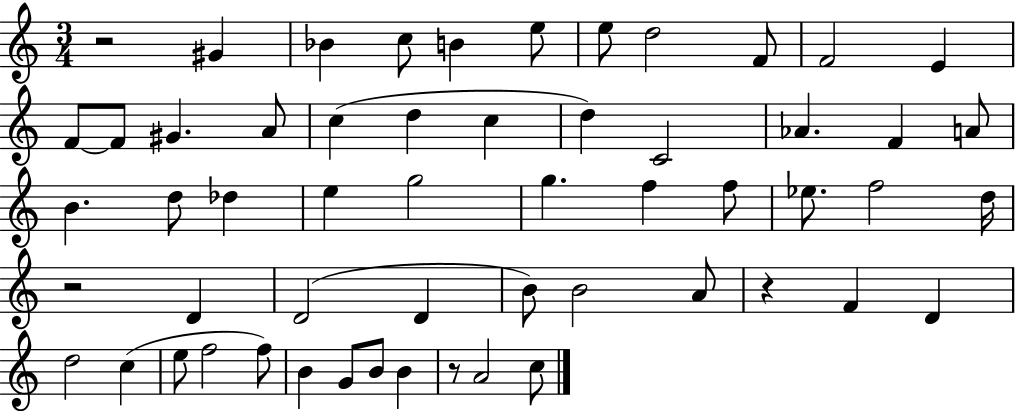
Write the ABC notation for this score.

X:1
T:
M:3/4
L:1/8
K:C
z4 ^G2 | _B2 c =B2 e | e d4 F | F4 E2 |
F- F ^G3 A | (c2 d2 c2 | d2) C4 | _A3 F2 =A |
B3 d _d2 | e2 g4 | g3 f2 f | _e3/2 f4 d/2 |
z4 D2 | (D4 D2 | B) B4 A | z2 F2 D2 |
d4 (c2 | e f4 f) | B2 G B B2 | z A4 c |]